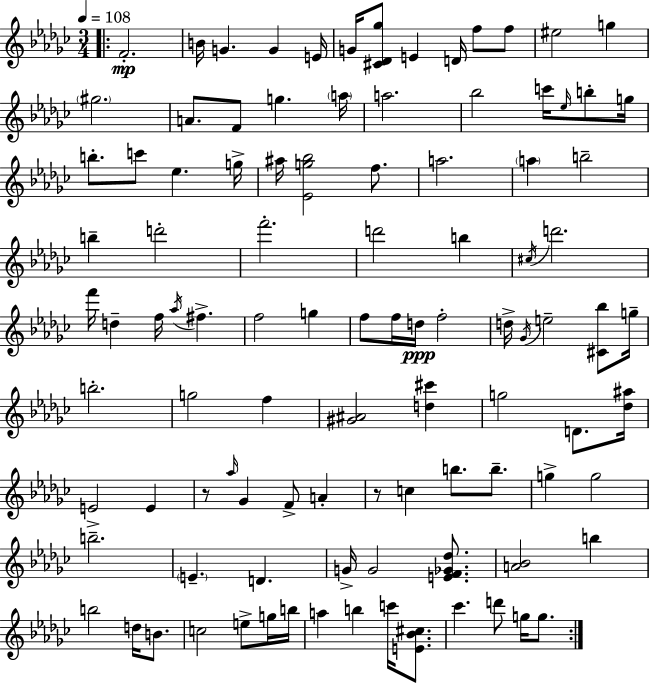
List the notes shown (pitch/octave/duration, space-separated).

F4/h. B4/s G4/q. G4/q E4/s G4/s [C#4,Db4,Gb5]/e E4/q D4/s F5/e F5/e E#5/h G5/q G#5/h. A4/e. F4/e G5/q. A5/s A5/h. Bb5/h C6/s {Eb5/s} B5/e G5/s B5/e. C6/e Eb5/q. G5/s A#5/s [Eb4,G5,Bb5]/h F5/e. A5/h. A5/q B5/h B5/q D6/h F6/h. D6/h B5/q {C#5/s} D6/h. F6/s D5/q F5/s {Ab5/s} F#5/q. F5/h G5/q F5/e F5/s D5/s F5/h D5/s {Gb4/s} E5/h [C#4,Bb5]/e G5/s B5/h. G5/h F5/q [G#4,A#4]/h [D5,C#6]/q G5/h D4/e. [Db5,A#5]/s E4/h E4/q R/e {Ab5/s} Gb4/q F4/e A4/q R/e C5/q B5/e. B5/e. G5/q G5/h B5/h. E4/q. D4/q. G4/s G4/h [E4,F4,Gb4,Db5]/e. [A4,Bb4]/h B5/q B5/h D5/s B4/e. C5/h E5/e G5/s B5/s A5/q B5/q C6/s [E4,Bb4,C#5]/e. Cb6/q. D6/e G5/s G5/e.